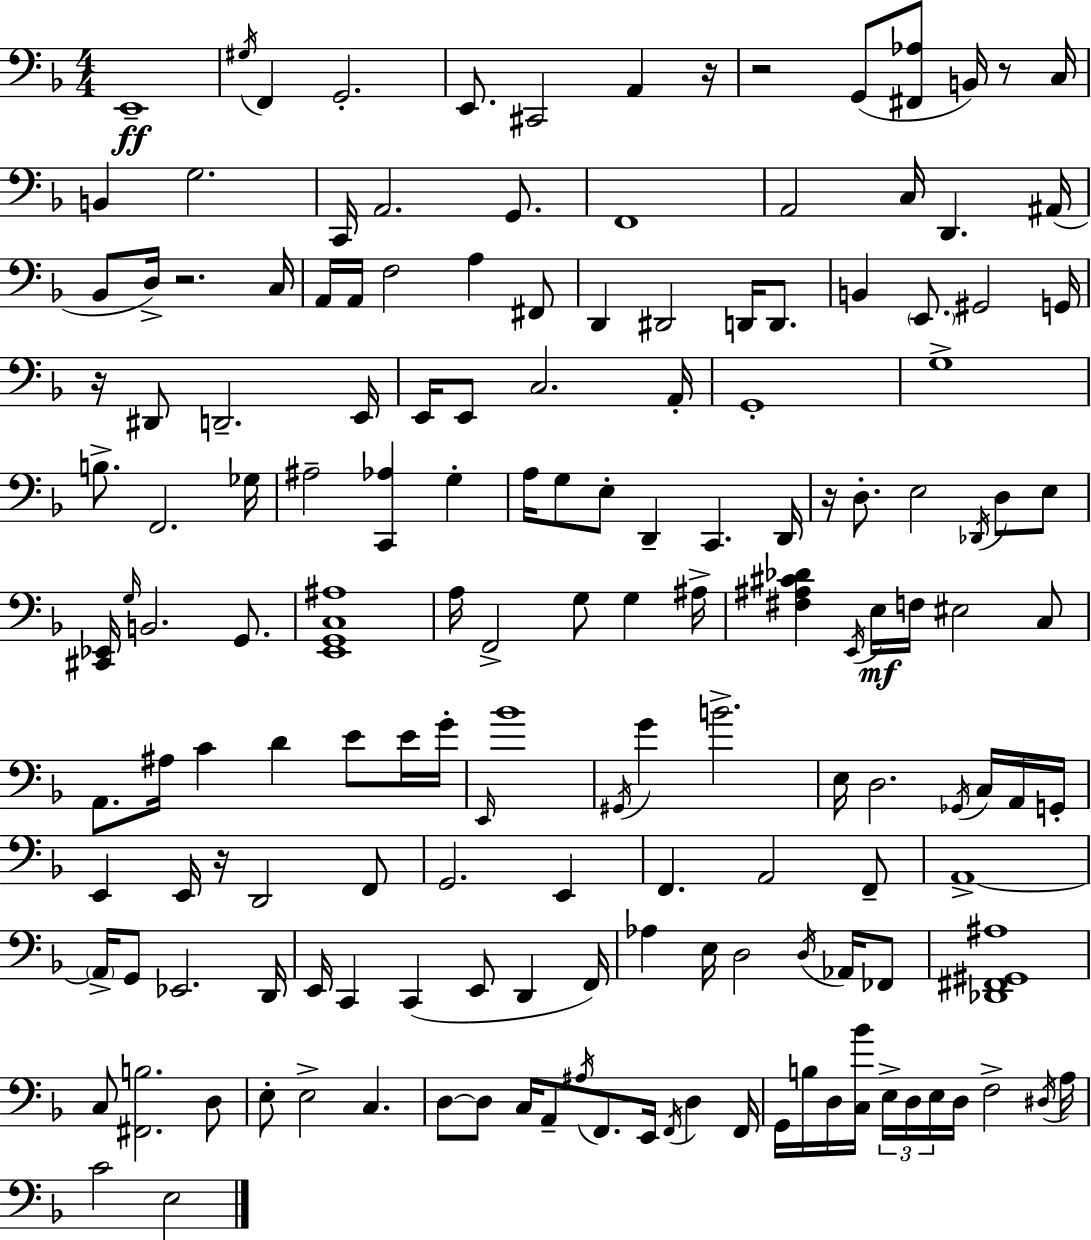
{
  \clef bass
  \numericTimeSignature
  \time 4/4
  \key f \major
  e,1--\ff | \acciaccatura { gis16 } f,4 g,2.-. | e,8. cis,2 a,4 r16 | r2 g,8( <fis, aes>8 b,16) r8 c16 | \break b,4 g2. | c,16 a,2. g,8. | f,1 | a,2 c16 d,4. ais,16( | \break bes,8 d16->) r2. c16 | a,16 a,16 f2 a4 fis,8 | d,4 dis,2 d,16 d,8. | b,4 \parenthesize e,8. gis,2 g,16 | \break r16 dis,8 d,2.-- e,16 | e,16 e,8 c2. a,16-. | g,1-. | g1-> | \break b8.-> f,2. ges16 | ais2-- <c, aes>4 g4-. | a16 g8 e8-. d,4-- c,4. d,16 | r16 d8.-. e2 \acciaccatura { des,16 } d8 e8 | \break <cis, ees,>16 \grace { g16 } b,2. g,8. | <e, g, c ais>1 | a16 f,2-> g8 g4 ais16-> | <fis ais cis' des'>4 \acciaccatura { e,16 }\mf e16 f16 eis2 c8 | \break a,8. ais16 c'4 d'4 e'8 e'16 g'16-. | \grace { e,16 } bes'1 | \acciaccatura { gis,16 } g'4 b'2.-> | e16 d2. \acciaccatura { ges,16 } c16 a,16 g,16-. | \break e,4 e,16 r16 d,2 f,8 | g,2. e,4 | f,4. a,2 f,8-- | a,1->~ | \break \parenthesize a,16-> g,8 ees,2. d,16 | e,16 c,4 c,4( e,8 d,4 f,16) | aes4 e16 d2 \acciaccatura { d16 } aes,16 fes,8 | <des, fis, gis, ais>1 | \break c8 <fis, b>2. d8 | e8-. e2-> c4. | d8~ d8 c16 a,8-- \acciaccatura { ais16 } f,8. e,16 \acciaccatura { f,16 } d4 f,16 | g,16 b16 d16 <c bes'>16 \tuplet 3/2 { e16-> d16 e16 } d16 f2-> \acciaccatura { dis16 } a16 | \break c'2 e2 | \bar "|."
}